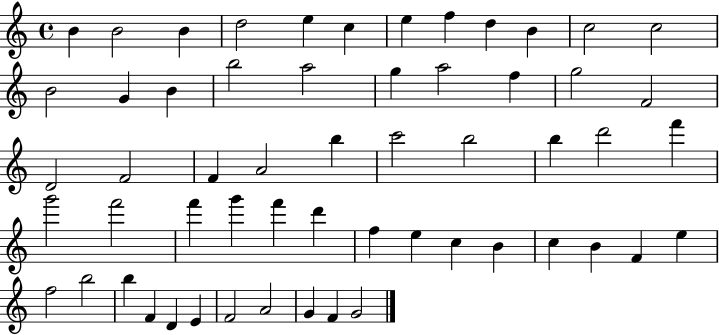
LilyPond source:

{
  \clef treble
  \time 4/4
  \defaultTimeSignature
  \key c \major
  b'4 b'2 b'4 | d''2 e''4 c''4 | e''4 f''4 d''4 b'4 | c''2 c''2 | \break b'2 g'4 b'4 | b''2 a''2 | g''4 a''2 f''4 | g''2 f'2 | \break d'2 f'2 | f'4 a'2 b''4 | c'''2 b''2 | b''4 d'''2 f'''4 | \break g'''2 f'''2 | f'''4 g'''4 f'''4 d'''4 | f''4 e''4 c''4 b'4 | c''4 b'4 f'4 e''4 | \break f''2 b''2 | b''4 f'4 d'4 e'4 | f'2 a'2 | g'4 f'4 g'2 | \break \bar "|."
}